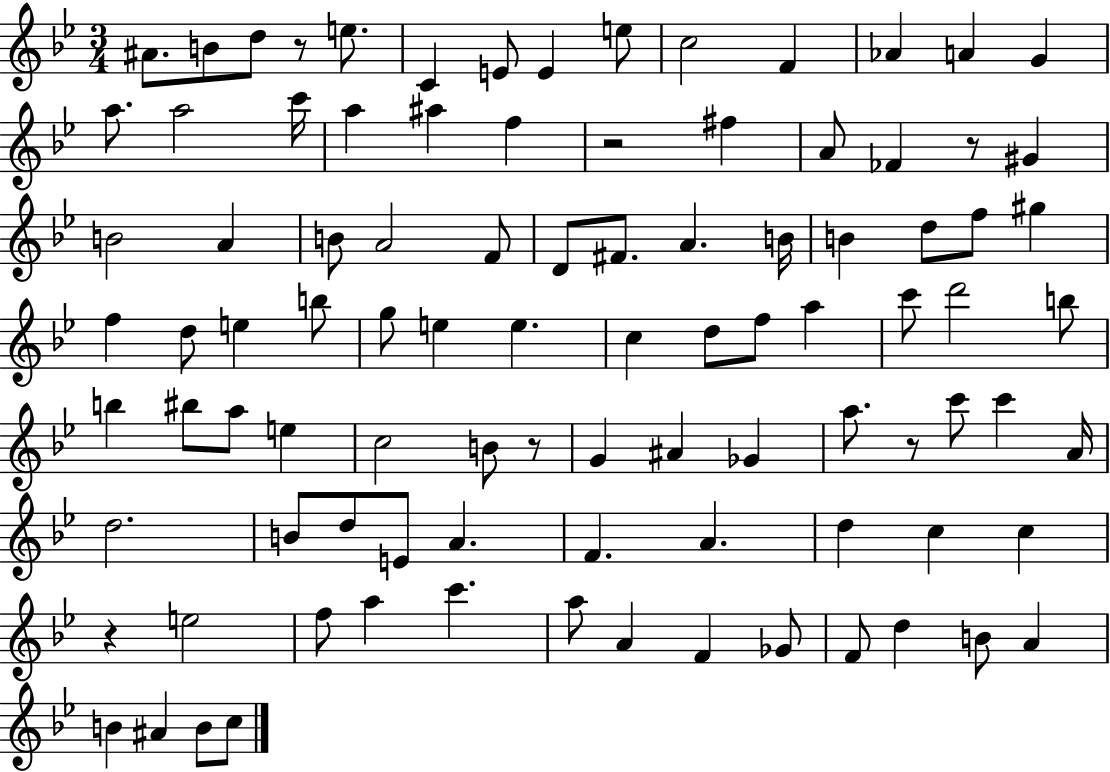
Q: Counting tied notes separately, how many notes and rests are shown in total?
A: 95